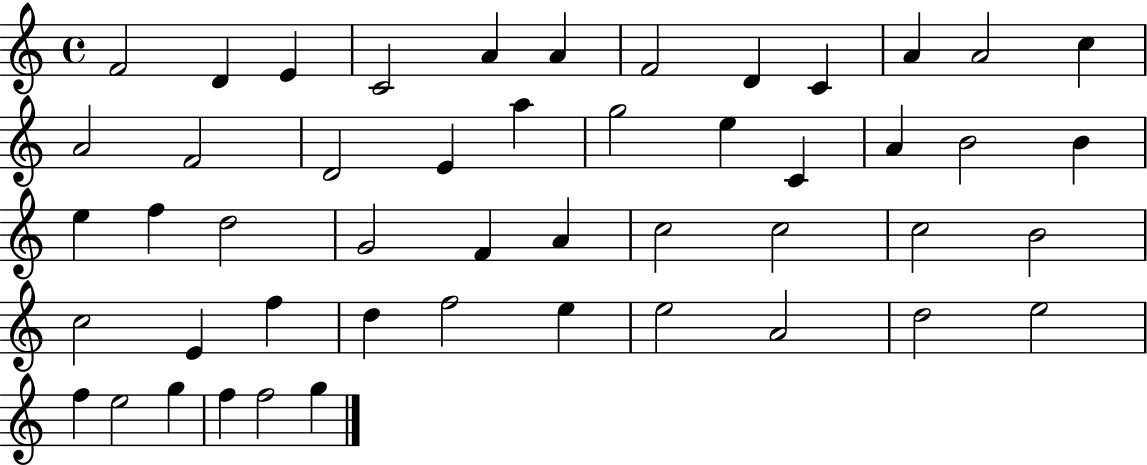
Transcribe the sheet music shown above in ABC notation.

X:1
T:
M:C
L:1/8
K:C
F4 D2 E2 | C4 A2 A2 | F4 D2 C2 | A2 A4 c2 |
A4 F4 | D4 E2 a2 | g4 e2 C2 | A2 B4 B2 |
e2 f2 d4 | G4 F2 A2 | c4 c4 | c4 B4 |
c4 E2 f2 | d2 f4 e2 | e4 A4 | d4 e4 |
f2 e4 g2 | f2 f4 g2 |]